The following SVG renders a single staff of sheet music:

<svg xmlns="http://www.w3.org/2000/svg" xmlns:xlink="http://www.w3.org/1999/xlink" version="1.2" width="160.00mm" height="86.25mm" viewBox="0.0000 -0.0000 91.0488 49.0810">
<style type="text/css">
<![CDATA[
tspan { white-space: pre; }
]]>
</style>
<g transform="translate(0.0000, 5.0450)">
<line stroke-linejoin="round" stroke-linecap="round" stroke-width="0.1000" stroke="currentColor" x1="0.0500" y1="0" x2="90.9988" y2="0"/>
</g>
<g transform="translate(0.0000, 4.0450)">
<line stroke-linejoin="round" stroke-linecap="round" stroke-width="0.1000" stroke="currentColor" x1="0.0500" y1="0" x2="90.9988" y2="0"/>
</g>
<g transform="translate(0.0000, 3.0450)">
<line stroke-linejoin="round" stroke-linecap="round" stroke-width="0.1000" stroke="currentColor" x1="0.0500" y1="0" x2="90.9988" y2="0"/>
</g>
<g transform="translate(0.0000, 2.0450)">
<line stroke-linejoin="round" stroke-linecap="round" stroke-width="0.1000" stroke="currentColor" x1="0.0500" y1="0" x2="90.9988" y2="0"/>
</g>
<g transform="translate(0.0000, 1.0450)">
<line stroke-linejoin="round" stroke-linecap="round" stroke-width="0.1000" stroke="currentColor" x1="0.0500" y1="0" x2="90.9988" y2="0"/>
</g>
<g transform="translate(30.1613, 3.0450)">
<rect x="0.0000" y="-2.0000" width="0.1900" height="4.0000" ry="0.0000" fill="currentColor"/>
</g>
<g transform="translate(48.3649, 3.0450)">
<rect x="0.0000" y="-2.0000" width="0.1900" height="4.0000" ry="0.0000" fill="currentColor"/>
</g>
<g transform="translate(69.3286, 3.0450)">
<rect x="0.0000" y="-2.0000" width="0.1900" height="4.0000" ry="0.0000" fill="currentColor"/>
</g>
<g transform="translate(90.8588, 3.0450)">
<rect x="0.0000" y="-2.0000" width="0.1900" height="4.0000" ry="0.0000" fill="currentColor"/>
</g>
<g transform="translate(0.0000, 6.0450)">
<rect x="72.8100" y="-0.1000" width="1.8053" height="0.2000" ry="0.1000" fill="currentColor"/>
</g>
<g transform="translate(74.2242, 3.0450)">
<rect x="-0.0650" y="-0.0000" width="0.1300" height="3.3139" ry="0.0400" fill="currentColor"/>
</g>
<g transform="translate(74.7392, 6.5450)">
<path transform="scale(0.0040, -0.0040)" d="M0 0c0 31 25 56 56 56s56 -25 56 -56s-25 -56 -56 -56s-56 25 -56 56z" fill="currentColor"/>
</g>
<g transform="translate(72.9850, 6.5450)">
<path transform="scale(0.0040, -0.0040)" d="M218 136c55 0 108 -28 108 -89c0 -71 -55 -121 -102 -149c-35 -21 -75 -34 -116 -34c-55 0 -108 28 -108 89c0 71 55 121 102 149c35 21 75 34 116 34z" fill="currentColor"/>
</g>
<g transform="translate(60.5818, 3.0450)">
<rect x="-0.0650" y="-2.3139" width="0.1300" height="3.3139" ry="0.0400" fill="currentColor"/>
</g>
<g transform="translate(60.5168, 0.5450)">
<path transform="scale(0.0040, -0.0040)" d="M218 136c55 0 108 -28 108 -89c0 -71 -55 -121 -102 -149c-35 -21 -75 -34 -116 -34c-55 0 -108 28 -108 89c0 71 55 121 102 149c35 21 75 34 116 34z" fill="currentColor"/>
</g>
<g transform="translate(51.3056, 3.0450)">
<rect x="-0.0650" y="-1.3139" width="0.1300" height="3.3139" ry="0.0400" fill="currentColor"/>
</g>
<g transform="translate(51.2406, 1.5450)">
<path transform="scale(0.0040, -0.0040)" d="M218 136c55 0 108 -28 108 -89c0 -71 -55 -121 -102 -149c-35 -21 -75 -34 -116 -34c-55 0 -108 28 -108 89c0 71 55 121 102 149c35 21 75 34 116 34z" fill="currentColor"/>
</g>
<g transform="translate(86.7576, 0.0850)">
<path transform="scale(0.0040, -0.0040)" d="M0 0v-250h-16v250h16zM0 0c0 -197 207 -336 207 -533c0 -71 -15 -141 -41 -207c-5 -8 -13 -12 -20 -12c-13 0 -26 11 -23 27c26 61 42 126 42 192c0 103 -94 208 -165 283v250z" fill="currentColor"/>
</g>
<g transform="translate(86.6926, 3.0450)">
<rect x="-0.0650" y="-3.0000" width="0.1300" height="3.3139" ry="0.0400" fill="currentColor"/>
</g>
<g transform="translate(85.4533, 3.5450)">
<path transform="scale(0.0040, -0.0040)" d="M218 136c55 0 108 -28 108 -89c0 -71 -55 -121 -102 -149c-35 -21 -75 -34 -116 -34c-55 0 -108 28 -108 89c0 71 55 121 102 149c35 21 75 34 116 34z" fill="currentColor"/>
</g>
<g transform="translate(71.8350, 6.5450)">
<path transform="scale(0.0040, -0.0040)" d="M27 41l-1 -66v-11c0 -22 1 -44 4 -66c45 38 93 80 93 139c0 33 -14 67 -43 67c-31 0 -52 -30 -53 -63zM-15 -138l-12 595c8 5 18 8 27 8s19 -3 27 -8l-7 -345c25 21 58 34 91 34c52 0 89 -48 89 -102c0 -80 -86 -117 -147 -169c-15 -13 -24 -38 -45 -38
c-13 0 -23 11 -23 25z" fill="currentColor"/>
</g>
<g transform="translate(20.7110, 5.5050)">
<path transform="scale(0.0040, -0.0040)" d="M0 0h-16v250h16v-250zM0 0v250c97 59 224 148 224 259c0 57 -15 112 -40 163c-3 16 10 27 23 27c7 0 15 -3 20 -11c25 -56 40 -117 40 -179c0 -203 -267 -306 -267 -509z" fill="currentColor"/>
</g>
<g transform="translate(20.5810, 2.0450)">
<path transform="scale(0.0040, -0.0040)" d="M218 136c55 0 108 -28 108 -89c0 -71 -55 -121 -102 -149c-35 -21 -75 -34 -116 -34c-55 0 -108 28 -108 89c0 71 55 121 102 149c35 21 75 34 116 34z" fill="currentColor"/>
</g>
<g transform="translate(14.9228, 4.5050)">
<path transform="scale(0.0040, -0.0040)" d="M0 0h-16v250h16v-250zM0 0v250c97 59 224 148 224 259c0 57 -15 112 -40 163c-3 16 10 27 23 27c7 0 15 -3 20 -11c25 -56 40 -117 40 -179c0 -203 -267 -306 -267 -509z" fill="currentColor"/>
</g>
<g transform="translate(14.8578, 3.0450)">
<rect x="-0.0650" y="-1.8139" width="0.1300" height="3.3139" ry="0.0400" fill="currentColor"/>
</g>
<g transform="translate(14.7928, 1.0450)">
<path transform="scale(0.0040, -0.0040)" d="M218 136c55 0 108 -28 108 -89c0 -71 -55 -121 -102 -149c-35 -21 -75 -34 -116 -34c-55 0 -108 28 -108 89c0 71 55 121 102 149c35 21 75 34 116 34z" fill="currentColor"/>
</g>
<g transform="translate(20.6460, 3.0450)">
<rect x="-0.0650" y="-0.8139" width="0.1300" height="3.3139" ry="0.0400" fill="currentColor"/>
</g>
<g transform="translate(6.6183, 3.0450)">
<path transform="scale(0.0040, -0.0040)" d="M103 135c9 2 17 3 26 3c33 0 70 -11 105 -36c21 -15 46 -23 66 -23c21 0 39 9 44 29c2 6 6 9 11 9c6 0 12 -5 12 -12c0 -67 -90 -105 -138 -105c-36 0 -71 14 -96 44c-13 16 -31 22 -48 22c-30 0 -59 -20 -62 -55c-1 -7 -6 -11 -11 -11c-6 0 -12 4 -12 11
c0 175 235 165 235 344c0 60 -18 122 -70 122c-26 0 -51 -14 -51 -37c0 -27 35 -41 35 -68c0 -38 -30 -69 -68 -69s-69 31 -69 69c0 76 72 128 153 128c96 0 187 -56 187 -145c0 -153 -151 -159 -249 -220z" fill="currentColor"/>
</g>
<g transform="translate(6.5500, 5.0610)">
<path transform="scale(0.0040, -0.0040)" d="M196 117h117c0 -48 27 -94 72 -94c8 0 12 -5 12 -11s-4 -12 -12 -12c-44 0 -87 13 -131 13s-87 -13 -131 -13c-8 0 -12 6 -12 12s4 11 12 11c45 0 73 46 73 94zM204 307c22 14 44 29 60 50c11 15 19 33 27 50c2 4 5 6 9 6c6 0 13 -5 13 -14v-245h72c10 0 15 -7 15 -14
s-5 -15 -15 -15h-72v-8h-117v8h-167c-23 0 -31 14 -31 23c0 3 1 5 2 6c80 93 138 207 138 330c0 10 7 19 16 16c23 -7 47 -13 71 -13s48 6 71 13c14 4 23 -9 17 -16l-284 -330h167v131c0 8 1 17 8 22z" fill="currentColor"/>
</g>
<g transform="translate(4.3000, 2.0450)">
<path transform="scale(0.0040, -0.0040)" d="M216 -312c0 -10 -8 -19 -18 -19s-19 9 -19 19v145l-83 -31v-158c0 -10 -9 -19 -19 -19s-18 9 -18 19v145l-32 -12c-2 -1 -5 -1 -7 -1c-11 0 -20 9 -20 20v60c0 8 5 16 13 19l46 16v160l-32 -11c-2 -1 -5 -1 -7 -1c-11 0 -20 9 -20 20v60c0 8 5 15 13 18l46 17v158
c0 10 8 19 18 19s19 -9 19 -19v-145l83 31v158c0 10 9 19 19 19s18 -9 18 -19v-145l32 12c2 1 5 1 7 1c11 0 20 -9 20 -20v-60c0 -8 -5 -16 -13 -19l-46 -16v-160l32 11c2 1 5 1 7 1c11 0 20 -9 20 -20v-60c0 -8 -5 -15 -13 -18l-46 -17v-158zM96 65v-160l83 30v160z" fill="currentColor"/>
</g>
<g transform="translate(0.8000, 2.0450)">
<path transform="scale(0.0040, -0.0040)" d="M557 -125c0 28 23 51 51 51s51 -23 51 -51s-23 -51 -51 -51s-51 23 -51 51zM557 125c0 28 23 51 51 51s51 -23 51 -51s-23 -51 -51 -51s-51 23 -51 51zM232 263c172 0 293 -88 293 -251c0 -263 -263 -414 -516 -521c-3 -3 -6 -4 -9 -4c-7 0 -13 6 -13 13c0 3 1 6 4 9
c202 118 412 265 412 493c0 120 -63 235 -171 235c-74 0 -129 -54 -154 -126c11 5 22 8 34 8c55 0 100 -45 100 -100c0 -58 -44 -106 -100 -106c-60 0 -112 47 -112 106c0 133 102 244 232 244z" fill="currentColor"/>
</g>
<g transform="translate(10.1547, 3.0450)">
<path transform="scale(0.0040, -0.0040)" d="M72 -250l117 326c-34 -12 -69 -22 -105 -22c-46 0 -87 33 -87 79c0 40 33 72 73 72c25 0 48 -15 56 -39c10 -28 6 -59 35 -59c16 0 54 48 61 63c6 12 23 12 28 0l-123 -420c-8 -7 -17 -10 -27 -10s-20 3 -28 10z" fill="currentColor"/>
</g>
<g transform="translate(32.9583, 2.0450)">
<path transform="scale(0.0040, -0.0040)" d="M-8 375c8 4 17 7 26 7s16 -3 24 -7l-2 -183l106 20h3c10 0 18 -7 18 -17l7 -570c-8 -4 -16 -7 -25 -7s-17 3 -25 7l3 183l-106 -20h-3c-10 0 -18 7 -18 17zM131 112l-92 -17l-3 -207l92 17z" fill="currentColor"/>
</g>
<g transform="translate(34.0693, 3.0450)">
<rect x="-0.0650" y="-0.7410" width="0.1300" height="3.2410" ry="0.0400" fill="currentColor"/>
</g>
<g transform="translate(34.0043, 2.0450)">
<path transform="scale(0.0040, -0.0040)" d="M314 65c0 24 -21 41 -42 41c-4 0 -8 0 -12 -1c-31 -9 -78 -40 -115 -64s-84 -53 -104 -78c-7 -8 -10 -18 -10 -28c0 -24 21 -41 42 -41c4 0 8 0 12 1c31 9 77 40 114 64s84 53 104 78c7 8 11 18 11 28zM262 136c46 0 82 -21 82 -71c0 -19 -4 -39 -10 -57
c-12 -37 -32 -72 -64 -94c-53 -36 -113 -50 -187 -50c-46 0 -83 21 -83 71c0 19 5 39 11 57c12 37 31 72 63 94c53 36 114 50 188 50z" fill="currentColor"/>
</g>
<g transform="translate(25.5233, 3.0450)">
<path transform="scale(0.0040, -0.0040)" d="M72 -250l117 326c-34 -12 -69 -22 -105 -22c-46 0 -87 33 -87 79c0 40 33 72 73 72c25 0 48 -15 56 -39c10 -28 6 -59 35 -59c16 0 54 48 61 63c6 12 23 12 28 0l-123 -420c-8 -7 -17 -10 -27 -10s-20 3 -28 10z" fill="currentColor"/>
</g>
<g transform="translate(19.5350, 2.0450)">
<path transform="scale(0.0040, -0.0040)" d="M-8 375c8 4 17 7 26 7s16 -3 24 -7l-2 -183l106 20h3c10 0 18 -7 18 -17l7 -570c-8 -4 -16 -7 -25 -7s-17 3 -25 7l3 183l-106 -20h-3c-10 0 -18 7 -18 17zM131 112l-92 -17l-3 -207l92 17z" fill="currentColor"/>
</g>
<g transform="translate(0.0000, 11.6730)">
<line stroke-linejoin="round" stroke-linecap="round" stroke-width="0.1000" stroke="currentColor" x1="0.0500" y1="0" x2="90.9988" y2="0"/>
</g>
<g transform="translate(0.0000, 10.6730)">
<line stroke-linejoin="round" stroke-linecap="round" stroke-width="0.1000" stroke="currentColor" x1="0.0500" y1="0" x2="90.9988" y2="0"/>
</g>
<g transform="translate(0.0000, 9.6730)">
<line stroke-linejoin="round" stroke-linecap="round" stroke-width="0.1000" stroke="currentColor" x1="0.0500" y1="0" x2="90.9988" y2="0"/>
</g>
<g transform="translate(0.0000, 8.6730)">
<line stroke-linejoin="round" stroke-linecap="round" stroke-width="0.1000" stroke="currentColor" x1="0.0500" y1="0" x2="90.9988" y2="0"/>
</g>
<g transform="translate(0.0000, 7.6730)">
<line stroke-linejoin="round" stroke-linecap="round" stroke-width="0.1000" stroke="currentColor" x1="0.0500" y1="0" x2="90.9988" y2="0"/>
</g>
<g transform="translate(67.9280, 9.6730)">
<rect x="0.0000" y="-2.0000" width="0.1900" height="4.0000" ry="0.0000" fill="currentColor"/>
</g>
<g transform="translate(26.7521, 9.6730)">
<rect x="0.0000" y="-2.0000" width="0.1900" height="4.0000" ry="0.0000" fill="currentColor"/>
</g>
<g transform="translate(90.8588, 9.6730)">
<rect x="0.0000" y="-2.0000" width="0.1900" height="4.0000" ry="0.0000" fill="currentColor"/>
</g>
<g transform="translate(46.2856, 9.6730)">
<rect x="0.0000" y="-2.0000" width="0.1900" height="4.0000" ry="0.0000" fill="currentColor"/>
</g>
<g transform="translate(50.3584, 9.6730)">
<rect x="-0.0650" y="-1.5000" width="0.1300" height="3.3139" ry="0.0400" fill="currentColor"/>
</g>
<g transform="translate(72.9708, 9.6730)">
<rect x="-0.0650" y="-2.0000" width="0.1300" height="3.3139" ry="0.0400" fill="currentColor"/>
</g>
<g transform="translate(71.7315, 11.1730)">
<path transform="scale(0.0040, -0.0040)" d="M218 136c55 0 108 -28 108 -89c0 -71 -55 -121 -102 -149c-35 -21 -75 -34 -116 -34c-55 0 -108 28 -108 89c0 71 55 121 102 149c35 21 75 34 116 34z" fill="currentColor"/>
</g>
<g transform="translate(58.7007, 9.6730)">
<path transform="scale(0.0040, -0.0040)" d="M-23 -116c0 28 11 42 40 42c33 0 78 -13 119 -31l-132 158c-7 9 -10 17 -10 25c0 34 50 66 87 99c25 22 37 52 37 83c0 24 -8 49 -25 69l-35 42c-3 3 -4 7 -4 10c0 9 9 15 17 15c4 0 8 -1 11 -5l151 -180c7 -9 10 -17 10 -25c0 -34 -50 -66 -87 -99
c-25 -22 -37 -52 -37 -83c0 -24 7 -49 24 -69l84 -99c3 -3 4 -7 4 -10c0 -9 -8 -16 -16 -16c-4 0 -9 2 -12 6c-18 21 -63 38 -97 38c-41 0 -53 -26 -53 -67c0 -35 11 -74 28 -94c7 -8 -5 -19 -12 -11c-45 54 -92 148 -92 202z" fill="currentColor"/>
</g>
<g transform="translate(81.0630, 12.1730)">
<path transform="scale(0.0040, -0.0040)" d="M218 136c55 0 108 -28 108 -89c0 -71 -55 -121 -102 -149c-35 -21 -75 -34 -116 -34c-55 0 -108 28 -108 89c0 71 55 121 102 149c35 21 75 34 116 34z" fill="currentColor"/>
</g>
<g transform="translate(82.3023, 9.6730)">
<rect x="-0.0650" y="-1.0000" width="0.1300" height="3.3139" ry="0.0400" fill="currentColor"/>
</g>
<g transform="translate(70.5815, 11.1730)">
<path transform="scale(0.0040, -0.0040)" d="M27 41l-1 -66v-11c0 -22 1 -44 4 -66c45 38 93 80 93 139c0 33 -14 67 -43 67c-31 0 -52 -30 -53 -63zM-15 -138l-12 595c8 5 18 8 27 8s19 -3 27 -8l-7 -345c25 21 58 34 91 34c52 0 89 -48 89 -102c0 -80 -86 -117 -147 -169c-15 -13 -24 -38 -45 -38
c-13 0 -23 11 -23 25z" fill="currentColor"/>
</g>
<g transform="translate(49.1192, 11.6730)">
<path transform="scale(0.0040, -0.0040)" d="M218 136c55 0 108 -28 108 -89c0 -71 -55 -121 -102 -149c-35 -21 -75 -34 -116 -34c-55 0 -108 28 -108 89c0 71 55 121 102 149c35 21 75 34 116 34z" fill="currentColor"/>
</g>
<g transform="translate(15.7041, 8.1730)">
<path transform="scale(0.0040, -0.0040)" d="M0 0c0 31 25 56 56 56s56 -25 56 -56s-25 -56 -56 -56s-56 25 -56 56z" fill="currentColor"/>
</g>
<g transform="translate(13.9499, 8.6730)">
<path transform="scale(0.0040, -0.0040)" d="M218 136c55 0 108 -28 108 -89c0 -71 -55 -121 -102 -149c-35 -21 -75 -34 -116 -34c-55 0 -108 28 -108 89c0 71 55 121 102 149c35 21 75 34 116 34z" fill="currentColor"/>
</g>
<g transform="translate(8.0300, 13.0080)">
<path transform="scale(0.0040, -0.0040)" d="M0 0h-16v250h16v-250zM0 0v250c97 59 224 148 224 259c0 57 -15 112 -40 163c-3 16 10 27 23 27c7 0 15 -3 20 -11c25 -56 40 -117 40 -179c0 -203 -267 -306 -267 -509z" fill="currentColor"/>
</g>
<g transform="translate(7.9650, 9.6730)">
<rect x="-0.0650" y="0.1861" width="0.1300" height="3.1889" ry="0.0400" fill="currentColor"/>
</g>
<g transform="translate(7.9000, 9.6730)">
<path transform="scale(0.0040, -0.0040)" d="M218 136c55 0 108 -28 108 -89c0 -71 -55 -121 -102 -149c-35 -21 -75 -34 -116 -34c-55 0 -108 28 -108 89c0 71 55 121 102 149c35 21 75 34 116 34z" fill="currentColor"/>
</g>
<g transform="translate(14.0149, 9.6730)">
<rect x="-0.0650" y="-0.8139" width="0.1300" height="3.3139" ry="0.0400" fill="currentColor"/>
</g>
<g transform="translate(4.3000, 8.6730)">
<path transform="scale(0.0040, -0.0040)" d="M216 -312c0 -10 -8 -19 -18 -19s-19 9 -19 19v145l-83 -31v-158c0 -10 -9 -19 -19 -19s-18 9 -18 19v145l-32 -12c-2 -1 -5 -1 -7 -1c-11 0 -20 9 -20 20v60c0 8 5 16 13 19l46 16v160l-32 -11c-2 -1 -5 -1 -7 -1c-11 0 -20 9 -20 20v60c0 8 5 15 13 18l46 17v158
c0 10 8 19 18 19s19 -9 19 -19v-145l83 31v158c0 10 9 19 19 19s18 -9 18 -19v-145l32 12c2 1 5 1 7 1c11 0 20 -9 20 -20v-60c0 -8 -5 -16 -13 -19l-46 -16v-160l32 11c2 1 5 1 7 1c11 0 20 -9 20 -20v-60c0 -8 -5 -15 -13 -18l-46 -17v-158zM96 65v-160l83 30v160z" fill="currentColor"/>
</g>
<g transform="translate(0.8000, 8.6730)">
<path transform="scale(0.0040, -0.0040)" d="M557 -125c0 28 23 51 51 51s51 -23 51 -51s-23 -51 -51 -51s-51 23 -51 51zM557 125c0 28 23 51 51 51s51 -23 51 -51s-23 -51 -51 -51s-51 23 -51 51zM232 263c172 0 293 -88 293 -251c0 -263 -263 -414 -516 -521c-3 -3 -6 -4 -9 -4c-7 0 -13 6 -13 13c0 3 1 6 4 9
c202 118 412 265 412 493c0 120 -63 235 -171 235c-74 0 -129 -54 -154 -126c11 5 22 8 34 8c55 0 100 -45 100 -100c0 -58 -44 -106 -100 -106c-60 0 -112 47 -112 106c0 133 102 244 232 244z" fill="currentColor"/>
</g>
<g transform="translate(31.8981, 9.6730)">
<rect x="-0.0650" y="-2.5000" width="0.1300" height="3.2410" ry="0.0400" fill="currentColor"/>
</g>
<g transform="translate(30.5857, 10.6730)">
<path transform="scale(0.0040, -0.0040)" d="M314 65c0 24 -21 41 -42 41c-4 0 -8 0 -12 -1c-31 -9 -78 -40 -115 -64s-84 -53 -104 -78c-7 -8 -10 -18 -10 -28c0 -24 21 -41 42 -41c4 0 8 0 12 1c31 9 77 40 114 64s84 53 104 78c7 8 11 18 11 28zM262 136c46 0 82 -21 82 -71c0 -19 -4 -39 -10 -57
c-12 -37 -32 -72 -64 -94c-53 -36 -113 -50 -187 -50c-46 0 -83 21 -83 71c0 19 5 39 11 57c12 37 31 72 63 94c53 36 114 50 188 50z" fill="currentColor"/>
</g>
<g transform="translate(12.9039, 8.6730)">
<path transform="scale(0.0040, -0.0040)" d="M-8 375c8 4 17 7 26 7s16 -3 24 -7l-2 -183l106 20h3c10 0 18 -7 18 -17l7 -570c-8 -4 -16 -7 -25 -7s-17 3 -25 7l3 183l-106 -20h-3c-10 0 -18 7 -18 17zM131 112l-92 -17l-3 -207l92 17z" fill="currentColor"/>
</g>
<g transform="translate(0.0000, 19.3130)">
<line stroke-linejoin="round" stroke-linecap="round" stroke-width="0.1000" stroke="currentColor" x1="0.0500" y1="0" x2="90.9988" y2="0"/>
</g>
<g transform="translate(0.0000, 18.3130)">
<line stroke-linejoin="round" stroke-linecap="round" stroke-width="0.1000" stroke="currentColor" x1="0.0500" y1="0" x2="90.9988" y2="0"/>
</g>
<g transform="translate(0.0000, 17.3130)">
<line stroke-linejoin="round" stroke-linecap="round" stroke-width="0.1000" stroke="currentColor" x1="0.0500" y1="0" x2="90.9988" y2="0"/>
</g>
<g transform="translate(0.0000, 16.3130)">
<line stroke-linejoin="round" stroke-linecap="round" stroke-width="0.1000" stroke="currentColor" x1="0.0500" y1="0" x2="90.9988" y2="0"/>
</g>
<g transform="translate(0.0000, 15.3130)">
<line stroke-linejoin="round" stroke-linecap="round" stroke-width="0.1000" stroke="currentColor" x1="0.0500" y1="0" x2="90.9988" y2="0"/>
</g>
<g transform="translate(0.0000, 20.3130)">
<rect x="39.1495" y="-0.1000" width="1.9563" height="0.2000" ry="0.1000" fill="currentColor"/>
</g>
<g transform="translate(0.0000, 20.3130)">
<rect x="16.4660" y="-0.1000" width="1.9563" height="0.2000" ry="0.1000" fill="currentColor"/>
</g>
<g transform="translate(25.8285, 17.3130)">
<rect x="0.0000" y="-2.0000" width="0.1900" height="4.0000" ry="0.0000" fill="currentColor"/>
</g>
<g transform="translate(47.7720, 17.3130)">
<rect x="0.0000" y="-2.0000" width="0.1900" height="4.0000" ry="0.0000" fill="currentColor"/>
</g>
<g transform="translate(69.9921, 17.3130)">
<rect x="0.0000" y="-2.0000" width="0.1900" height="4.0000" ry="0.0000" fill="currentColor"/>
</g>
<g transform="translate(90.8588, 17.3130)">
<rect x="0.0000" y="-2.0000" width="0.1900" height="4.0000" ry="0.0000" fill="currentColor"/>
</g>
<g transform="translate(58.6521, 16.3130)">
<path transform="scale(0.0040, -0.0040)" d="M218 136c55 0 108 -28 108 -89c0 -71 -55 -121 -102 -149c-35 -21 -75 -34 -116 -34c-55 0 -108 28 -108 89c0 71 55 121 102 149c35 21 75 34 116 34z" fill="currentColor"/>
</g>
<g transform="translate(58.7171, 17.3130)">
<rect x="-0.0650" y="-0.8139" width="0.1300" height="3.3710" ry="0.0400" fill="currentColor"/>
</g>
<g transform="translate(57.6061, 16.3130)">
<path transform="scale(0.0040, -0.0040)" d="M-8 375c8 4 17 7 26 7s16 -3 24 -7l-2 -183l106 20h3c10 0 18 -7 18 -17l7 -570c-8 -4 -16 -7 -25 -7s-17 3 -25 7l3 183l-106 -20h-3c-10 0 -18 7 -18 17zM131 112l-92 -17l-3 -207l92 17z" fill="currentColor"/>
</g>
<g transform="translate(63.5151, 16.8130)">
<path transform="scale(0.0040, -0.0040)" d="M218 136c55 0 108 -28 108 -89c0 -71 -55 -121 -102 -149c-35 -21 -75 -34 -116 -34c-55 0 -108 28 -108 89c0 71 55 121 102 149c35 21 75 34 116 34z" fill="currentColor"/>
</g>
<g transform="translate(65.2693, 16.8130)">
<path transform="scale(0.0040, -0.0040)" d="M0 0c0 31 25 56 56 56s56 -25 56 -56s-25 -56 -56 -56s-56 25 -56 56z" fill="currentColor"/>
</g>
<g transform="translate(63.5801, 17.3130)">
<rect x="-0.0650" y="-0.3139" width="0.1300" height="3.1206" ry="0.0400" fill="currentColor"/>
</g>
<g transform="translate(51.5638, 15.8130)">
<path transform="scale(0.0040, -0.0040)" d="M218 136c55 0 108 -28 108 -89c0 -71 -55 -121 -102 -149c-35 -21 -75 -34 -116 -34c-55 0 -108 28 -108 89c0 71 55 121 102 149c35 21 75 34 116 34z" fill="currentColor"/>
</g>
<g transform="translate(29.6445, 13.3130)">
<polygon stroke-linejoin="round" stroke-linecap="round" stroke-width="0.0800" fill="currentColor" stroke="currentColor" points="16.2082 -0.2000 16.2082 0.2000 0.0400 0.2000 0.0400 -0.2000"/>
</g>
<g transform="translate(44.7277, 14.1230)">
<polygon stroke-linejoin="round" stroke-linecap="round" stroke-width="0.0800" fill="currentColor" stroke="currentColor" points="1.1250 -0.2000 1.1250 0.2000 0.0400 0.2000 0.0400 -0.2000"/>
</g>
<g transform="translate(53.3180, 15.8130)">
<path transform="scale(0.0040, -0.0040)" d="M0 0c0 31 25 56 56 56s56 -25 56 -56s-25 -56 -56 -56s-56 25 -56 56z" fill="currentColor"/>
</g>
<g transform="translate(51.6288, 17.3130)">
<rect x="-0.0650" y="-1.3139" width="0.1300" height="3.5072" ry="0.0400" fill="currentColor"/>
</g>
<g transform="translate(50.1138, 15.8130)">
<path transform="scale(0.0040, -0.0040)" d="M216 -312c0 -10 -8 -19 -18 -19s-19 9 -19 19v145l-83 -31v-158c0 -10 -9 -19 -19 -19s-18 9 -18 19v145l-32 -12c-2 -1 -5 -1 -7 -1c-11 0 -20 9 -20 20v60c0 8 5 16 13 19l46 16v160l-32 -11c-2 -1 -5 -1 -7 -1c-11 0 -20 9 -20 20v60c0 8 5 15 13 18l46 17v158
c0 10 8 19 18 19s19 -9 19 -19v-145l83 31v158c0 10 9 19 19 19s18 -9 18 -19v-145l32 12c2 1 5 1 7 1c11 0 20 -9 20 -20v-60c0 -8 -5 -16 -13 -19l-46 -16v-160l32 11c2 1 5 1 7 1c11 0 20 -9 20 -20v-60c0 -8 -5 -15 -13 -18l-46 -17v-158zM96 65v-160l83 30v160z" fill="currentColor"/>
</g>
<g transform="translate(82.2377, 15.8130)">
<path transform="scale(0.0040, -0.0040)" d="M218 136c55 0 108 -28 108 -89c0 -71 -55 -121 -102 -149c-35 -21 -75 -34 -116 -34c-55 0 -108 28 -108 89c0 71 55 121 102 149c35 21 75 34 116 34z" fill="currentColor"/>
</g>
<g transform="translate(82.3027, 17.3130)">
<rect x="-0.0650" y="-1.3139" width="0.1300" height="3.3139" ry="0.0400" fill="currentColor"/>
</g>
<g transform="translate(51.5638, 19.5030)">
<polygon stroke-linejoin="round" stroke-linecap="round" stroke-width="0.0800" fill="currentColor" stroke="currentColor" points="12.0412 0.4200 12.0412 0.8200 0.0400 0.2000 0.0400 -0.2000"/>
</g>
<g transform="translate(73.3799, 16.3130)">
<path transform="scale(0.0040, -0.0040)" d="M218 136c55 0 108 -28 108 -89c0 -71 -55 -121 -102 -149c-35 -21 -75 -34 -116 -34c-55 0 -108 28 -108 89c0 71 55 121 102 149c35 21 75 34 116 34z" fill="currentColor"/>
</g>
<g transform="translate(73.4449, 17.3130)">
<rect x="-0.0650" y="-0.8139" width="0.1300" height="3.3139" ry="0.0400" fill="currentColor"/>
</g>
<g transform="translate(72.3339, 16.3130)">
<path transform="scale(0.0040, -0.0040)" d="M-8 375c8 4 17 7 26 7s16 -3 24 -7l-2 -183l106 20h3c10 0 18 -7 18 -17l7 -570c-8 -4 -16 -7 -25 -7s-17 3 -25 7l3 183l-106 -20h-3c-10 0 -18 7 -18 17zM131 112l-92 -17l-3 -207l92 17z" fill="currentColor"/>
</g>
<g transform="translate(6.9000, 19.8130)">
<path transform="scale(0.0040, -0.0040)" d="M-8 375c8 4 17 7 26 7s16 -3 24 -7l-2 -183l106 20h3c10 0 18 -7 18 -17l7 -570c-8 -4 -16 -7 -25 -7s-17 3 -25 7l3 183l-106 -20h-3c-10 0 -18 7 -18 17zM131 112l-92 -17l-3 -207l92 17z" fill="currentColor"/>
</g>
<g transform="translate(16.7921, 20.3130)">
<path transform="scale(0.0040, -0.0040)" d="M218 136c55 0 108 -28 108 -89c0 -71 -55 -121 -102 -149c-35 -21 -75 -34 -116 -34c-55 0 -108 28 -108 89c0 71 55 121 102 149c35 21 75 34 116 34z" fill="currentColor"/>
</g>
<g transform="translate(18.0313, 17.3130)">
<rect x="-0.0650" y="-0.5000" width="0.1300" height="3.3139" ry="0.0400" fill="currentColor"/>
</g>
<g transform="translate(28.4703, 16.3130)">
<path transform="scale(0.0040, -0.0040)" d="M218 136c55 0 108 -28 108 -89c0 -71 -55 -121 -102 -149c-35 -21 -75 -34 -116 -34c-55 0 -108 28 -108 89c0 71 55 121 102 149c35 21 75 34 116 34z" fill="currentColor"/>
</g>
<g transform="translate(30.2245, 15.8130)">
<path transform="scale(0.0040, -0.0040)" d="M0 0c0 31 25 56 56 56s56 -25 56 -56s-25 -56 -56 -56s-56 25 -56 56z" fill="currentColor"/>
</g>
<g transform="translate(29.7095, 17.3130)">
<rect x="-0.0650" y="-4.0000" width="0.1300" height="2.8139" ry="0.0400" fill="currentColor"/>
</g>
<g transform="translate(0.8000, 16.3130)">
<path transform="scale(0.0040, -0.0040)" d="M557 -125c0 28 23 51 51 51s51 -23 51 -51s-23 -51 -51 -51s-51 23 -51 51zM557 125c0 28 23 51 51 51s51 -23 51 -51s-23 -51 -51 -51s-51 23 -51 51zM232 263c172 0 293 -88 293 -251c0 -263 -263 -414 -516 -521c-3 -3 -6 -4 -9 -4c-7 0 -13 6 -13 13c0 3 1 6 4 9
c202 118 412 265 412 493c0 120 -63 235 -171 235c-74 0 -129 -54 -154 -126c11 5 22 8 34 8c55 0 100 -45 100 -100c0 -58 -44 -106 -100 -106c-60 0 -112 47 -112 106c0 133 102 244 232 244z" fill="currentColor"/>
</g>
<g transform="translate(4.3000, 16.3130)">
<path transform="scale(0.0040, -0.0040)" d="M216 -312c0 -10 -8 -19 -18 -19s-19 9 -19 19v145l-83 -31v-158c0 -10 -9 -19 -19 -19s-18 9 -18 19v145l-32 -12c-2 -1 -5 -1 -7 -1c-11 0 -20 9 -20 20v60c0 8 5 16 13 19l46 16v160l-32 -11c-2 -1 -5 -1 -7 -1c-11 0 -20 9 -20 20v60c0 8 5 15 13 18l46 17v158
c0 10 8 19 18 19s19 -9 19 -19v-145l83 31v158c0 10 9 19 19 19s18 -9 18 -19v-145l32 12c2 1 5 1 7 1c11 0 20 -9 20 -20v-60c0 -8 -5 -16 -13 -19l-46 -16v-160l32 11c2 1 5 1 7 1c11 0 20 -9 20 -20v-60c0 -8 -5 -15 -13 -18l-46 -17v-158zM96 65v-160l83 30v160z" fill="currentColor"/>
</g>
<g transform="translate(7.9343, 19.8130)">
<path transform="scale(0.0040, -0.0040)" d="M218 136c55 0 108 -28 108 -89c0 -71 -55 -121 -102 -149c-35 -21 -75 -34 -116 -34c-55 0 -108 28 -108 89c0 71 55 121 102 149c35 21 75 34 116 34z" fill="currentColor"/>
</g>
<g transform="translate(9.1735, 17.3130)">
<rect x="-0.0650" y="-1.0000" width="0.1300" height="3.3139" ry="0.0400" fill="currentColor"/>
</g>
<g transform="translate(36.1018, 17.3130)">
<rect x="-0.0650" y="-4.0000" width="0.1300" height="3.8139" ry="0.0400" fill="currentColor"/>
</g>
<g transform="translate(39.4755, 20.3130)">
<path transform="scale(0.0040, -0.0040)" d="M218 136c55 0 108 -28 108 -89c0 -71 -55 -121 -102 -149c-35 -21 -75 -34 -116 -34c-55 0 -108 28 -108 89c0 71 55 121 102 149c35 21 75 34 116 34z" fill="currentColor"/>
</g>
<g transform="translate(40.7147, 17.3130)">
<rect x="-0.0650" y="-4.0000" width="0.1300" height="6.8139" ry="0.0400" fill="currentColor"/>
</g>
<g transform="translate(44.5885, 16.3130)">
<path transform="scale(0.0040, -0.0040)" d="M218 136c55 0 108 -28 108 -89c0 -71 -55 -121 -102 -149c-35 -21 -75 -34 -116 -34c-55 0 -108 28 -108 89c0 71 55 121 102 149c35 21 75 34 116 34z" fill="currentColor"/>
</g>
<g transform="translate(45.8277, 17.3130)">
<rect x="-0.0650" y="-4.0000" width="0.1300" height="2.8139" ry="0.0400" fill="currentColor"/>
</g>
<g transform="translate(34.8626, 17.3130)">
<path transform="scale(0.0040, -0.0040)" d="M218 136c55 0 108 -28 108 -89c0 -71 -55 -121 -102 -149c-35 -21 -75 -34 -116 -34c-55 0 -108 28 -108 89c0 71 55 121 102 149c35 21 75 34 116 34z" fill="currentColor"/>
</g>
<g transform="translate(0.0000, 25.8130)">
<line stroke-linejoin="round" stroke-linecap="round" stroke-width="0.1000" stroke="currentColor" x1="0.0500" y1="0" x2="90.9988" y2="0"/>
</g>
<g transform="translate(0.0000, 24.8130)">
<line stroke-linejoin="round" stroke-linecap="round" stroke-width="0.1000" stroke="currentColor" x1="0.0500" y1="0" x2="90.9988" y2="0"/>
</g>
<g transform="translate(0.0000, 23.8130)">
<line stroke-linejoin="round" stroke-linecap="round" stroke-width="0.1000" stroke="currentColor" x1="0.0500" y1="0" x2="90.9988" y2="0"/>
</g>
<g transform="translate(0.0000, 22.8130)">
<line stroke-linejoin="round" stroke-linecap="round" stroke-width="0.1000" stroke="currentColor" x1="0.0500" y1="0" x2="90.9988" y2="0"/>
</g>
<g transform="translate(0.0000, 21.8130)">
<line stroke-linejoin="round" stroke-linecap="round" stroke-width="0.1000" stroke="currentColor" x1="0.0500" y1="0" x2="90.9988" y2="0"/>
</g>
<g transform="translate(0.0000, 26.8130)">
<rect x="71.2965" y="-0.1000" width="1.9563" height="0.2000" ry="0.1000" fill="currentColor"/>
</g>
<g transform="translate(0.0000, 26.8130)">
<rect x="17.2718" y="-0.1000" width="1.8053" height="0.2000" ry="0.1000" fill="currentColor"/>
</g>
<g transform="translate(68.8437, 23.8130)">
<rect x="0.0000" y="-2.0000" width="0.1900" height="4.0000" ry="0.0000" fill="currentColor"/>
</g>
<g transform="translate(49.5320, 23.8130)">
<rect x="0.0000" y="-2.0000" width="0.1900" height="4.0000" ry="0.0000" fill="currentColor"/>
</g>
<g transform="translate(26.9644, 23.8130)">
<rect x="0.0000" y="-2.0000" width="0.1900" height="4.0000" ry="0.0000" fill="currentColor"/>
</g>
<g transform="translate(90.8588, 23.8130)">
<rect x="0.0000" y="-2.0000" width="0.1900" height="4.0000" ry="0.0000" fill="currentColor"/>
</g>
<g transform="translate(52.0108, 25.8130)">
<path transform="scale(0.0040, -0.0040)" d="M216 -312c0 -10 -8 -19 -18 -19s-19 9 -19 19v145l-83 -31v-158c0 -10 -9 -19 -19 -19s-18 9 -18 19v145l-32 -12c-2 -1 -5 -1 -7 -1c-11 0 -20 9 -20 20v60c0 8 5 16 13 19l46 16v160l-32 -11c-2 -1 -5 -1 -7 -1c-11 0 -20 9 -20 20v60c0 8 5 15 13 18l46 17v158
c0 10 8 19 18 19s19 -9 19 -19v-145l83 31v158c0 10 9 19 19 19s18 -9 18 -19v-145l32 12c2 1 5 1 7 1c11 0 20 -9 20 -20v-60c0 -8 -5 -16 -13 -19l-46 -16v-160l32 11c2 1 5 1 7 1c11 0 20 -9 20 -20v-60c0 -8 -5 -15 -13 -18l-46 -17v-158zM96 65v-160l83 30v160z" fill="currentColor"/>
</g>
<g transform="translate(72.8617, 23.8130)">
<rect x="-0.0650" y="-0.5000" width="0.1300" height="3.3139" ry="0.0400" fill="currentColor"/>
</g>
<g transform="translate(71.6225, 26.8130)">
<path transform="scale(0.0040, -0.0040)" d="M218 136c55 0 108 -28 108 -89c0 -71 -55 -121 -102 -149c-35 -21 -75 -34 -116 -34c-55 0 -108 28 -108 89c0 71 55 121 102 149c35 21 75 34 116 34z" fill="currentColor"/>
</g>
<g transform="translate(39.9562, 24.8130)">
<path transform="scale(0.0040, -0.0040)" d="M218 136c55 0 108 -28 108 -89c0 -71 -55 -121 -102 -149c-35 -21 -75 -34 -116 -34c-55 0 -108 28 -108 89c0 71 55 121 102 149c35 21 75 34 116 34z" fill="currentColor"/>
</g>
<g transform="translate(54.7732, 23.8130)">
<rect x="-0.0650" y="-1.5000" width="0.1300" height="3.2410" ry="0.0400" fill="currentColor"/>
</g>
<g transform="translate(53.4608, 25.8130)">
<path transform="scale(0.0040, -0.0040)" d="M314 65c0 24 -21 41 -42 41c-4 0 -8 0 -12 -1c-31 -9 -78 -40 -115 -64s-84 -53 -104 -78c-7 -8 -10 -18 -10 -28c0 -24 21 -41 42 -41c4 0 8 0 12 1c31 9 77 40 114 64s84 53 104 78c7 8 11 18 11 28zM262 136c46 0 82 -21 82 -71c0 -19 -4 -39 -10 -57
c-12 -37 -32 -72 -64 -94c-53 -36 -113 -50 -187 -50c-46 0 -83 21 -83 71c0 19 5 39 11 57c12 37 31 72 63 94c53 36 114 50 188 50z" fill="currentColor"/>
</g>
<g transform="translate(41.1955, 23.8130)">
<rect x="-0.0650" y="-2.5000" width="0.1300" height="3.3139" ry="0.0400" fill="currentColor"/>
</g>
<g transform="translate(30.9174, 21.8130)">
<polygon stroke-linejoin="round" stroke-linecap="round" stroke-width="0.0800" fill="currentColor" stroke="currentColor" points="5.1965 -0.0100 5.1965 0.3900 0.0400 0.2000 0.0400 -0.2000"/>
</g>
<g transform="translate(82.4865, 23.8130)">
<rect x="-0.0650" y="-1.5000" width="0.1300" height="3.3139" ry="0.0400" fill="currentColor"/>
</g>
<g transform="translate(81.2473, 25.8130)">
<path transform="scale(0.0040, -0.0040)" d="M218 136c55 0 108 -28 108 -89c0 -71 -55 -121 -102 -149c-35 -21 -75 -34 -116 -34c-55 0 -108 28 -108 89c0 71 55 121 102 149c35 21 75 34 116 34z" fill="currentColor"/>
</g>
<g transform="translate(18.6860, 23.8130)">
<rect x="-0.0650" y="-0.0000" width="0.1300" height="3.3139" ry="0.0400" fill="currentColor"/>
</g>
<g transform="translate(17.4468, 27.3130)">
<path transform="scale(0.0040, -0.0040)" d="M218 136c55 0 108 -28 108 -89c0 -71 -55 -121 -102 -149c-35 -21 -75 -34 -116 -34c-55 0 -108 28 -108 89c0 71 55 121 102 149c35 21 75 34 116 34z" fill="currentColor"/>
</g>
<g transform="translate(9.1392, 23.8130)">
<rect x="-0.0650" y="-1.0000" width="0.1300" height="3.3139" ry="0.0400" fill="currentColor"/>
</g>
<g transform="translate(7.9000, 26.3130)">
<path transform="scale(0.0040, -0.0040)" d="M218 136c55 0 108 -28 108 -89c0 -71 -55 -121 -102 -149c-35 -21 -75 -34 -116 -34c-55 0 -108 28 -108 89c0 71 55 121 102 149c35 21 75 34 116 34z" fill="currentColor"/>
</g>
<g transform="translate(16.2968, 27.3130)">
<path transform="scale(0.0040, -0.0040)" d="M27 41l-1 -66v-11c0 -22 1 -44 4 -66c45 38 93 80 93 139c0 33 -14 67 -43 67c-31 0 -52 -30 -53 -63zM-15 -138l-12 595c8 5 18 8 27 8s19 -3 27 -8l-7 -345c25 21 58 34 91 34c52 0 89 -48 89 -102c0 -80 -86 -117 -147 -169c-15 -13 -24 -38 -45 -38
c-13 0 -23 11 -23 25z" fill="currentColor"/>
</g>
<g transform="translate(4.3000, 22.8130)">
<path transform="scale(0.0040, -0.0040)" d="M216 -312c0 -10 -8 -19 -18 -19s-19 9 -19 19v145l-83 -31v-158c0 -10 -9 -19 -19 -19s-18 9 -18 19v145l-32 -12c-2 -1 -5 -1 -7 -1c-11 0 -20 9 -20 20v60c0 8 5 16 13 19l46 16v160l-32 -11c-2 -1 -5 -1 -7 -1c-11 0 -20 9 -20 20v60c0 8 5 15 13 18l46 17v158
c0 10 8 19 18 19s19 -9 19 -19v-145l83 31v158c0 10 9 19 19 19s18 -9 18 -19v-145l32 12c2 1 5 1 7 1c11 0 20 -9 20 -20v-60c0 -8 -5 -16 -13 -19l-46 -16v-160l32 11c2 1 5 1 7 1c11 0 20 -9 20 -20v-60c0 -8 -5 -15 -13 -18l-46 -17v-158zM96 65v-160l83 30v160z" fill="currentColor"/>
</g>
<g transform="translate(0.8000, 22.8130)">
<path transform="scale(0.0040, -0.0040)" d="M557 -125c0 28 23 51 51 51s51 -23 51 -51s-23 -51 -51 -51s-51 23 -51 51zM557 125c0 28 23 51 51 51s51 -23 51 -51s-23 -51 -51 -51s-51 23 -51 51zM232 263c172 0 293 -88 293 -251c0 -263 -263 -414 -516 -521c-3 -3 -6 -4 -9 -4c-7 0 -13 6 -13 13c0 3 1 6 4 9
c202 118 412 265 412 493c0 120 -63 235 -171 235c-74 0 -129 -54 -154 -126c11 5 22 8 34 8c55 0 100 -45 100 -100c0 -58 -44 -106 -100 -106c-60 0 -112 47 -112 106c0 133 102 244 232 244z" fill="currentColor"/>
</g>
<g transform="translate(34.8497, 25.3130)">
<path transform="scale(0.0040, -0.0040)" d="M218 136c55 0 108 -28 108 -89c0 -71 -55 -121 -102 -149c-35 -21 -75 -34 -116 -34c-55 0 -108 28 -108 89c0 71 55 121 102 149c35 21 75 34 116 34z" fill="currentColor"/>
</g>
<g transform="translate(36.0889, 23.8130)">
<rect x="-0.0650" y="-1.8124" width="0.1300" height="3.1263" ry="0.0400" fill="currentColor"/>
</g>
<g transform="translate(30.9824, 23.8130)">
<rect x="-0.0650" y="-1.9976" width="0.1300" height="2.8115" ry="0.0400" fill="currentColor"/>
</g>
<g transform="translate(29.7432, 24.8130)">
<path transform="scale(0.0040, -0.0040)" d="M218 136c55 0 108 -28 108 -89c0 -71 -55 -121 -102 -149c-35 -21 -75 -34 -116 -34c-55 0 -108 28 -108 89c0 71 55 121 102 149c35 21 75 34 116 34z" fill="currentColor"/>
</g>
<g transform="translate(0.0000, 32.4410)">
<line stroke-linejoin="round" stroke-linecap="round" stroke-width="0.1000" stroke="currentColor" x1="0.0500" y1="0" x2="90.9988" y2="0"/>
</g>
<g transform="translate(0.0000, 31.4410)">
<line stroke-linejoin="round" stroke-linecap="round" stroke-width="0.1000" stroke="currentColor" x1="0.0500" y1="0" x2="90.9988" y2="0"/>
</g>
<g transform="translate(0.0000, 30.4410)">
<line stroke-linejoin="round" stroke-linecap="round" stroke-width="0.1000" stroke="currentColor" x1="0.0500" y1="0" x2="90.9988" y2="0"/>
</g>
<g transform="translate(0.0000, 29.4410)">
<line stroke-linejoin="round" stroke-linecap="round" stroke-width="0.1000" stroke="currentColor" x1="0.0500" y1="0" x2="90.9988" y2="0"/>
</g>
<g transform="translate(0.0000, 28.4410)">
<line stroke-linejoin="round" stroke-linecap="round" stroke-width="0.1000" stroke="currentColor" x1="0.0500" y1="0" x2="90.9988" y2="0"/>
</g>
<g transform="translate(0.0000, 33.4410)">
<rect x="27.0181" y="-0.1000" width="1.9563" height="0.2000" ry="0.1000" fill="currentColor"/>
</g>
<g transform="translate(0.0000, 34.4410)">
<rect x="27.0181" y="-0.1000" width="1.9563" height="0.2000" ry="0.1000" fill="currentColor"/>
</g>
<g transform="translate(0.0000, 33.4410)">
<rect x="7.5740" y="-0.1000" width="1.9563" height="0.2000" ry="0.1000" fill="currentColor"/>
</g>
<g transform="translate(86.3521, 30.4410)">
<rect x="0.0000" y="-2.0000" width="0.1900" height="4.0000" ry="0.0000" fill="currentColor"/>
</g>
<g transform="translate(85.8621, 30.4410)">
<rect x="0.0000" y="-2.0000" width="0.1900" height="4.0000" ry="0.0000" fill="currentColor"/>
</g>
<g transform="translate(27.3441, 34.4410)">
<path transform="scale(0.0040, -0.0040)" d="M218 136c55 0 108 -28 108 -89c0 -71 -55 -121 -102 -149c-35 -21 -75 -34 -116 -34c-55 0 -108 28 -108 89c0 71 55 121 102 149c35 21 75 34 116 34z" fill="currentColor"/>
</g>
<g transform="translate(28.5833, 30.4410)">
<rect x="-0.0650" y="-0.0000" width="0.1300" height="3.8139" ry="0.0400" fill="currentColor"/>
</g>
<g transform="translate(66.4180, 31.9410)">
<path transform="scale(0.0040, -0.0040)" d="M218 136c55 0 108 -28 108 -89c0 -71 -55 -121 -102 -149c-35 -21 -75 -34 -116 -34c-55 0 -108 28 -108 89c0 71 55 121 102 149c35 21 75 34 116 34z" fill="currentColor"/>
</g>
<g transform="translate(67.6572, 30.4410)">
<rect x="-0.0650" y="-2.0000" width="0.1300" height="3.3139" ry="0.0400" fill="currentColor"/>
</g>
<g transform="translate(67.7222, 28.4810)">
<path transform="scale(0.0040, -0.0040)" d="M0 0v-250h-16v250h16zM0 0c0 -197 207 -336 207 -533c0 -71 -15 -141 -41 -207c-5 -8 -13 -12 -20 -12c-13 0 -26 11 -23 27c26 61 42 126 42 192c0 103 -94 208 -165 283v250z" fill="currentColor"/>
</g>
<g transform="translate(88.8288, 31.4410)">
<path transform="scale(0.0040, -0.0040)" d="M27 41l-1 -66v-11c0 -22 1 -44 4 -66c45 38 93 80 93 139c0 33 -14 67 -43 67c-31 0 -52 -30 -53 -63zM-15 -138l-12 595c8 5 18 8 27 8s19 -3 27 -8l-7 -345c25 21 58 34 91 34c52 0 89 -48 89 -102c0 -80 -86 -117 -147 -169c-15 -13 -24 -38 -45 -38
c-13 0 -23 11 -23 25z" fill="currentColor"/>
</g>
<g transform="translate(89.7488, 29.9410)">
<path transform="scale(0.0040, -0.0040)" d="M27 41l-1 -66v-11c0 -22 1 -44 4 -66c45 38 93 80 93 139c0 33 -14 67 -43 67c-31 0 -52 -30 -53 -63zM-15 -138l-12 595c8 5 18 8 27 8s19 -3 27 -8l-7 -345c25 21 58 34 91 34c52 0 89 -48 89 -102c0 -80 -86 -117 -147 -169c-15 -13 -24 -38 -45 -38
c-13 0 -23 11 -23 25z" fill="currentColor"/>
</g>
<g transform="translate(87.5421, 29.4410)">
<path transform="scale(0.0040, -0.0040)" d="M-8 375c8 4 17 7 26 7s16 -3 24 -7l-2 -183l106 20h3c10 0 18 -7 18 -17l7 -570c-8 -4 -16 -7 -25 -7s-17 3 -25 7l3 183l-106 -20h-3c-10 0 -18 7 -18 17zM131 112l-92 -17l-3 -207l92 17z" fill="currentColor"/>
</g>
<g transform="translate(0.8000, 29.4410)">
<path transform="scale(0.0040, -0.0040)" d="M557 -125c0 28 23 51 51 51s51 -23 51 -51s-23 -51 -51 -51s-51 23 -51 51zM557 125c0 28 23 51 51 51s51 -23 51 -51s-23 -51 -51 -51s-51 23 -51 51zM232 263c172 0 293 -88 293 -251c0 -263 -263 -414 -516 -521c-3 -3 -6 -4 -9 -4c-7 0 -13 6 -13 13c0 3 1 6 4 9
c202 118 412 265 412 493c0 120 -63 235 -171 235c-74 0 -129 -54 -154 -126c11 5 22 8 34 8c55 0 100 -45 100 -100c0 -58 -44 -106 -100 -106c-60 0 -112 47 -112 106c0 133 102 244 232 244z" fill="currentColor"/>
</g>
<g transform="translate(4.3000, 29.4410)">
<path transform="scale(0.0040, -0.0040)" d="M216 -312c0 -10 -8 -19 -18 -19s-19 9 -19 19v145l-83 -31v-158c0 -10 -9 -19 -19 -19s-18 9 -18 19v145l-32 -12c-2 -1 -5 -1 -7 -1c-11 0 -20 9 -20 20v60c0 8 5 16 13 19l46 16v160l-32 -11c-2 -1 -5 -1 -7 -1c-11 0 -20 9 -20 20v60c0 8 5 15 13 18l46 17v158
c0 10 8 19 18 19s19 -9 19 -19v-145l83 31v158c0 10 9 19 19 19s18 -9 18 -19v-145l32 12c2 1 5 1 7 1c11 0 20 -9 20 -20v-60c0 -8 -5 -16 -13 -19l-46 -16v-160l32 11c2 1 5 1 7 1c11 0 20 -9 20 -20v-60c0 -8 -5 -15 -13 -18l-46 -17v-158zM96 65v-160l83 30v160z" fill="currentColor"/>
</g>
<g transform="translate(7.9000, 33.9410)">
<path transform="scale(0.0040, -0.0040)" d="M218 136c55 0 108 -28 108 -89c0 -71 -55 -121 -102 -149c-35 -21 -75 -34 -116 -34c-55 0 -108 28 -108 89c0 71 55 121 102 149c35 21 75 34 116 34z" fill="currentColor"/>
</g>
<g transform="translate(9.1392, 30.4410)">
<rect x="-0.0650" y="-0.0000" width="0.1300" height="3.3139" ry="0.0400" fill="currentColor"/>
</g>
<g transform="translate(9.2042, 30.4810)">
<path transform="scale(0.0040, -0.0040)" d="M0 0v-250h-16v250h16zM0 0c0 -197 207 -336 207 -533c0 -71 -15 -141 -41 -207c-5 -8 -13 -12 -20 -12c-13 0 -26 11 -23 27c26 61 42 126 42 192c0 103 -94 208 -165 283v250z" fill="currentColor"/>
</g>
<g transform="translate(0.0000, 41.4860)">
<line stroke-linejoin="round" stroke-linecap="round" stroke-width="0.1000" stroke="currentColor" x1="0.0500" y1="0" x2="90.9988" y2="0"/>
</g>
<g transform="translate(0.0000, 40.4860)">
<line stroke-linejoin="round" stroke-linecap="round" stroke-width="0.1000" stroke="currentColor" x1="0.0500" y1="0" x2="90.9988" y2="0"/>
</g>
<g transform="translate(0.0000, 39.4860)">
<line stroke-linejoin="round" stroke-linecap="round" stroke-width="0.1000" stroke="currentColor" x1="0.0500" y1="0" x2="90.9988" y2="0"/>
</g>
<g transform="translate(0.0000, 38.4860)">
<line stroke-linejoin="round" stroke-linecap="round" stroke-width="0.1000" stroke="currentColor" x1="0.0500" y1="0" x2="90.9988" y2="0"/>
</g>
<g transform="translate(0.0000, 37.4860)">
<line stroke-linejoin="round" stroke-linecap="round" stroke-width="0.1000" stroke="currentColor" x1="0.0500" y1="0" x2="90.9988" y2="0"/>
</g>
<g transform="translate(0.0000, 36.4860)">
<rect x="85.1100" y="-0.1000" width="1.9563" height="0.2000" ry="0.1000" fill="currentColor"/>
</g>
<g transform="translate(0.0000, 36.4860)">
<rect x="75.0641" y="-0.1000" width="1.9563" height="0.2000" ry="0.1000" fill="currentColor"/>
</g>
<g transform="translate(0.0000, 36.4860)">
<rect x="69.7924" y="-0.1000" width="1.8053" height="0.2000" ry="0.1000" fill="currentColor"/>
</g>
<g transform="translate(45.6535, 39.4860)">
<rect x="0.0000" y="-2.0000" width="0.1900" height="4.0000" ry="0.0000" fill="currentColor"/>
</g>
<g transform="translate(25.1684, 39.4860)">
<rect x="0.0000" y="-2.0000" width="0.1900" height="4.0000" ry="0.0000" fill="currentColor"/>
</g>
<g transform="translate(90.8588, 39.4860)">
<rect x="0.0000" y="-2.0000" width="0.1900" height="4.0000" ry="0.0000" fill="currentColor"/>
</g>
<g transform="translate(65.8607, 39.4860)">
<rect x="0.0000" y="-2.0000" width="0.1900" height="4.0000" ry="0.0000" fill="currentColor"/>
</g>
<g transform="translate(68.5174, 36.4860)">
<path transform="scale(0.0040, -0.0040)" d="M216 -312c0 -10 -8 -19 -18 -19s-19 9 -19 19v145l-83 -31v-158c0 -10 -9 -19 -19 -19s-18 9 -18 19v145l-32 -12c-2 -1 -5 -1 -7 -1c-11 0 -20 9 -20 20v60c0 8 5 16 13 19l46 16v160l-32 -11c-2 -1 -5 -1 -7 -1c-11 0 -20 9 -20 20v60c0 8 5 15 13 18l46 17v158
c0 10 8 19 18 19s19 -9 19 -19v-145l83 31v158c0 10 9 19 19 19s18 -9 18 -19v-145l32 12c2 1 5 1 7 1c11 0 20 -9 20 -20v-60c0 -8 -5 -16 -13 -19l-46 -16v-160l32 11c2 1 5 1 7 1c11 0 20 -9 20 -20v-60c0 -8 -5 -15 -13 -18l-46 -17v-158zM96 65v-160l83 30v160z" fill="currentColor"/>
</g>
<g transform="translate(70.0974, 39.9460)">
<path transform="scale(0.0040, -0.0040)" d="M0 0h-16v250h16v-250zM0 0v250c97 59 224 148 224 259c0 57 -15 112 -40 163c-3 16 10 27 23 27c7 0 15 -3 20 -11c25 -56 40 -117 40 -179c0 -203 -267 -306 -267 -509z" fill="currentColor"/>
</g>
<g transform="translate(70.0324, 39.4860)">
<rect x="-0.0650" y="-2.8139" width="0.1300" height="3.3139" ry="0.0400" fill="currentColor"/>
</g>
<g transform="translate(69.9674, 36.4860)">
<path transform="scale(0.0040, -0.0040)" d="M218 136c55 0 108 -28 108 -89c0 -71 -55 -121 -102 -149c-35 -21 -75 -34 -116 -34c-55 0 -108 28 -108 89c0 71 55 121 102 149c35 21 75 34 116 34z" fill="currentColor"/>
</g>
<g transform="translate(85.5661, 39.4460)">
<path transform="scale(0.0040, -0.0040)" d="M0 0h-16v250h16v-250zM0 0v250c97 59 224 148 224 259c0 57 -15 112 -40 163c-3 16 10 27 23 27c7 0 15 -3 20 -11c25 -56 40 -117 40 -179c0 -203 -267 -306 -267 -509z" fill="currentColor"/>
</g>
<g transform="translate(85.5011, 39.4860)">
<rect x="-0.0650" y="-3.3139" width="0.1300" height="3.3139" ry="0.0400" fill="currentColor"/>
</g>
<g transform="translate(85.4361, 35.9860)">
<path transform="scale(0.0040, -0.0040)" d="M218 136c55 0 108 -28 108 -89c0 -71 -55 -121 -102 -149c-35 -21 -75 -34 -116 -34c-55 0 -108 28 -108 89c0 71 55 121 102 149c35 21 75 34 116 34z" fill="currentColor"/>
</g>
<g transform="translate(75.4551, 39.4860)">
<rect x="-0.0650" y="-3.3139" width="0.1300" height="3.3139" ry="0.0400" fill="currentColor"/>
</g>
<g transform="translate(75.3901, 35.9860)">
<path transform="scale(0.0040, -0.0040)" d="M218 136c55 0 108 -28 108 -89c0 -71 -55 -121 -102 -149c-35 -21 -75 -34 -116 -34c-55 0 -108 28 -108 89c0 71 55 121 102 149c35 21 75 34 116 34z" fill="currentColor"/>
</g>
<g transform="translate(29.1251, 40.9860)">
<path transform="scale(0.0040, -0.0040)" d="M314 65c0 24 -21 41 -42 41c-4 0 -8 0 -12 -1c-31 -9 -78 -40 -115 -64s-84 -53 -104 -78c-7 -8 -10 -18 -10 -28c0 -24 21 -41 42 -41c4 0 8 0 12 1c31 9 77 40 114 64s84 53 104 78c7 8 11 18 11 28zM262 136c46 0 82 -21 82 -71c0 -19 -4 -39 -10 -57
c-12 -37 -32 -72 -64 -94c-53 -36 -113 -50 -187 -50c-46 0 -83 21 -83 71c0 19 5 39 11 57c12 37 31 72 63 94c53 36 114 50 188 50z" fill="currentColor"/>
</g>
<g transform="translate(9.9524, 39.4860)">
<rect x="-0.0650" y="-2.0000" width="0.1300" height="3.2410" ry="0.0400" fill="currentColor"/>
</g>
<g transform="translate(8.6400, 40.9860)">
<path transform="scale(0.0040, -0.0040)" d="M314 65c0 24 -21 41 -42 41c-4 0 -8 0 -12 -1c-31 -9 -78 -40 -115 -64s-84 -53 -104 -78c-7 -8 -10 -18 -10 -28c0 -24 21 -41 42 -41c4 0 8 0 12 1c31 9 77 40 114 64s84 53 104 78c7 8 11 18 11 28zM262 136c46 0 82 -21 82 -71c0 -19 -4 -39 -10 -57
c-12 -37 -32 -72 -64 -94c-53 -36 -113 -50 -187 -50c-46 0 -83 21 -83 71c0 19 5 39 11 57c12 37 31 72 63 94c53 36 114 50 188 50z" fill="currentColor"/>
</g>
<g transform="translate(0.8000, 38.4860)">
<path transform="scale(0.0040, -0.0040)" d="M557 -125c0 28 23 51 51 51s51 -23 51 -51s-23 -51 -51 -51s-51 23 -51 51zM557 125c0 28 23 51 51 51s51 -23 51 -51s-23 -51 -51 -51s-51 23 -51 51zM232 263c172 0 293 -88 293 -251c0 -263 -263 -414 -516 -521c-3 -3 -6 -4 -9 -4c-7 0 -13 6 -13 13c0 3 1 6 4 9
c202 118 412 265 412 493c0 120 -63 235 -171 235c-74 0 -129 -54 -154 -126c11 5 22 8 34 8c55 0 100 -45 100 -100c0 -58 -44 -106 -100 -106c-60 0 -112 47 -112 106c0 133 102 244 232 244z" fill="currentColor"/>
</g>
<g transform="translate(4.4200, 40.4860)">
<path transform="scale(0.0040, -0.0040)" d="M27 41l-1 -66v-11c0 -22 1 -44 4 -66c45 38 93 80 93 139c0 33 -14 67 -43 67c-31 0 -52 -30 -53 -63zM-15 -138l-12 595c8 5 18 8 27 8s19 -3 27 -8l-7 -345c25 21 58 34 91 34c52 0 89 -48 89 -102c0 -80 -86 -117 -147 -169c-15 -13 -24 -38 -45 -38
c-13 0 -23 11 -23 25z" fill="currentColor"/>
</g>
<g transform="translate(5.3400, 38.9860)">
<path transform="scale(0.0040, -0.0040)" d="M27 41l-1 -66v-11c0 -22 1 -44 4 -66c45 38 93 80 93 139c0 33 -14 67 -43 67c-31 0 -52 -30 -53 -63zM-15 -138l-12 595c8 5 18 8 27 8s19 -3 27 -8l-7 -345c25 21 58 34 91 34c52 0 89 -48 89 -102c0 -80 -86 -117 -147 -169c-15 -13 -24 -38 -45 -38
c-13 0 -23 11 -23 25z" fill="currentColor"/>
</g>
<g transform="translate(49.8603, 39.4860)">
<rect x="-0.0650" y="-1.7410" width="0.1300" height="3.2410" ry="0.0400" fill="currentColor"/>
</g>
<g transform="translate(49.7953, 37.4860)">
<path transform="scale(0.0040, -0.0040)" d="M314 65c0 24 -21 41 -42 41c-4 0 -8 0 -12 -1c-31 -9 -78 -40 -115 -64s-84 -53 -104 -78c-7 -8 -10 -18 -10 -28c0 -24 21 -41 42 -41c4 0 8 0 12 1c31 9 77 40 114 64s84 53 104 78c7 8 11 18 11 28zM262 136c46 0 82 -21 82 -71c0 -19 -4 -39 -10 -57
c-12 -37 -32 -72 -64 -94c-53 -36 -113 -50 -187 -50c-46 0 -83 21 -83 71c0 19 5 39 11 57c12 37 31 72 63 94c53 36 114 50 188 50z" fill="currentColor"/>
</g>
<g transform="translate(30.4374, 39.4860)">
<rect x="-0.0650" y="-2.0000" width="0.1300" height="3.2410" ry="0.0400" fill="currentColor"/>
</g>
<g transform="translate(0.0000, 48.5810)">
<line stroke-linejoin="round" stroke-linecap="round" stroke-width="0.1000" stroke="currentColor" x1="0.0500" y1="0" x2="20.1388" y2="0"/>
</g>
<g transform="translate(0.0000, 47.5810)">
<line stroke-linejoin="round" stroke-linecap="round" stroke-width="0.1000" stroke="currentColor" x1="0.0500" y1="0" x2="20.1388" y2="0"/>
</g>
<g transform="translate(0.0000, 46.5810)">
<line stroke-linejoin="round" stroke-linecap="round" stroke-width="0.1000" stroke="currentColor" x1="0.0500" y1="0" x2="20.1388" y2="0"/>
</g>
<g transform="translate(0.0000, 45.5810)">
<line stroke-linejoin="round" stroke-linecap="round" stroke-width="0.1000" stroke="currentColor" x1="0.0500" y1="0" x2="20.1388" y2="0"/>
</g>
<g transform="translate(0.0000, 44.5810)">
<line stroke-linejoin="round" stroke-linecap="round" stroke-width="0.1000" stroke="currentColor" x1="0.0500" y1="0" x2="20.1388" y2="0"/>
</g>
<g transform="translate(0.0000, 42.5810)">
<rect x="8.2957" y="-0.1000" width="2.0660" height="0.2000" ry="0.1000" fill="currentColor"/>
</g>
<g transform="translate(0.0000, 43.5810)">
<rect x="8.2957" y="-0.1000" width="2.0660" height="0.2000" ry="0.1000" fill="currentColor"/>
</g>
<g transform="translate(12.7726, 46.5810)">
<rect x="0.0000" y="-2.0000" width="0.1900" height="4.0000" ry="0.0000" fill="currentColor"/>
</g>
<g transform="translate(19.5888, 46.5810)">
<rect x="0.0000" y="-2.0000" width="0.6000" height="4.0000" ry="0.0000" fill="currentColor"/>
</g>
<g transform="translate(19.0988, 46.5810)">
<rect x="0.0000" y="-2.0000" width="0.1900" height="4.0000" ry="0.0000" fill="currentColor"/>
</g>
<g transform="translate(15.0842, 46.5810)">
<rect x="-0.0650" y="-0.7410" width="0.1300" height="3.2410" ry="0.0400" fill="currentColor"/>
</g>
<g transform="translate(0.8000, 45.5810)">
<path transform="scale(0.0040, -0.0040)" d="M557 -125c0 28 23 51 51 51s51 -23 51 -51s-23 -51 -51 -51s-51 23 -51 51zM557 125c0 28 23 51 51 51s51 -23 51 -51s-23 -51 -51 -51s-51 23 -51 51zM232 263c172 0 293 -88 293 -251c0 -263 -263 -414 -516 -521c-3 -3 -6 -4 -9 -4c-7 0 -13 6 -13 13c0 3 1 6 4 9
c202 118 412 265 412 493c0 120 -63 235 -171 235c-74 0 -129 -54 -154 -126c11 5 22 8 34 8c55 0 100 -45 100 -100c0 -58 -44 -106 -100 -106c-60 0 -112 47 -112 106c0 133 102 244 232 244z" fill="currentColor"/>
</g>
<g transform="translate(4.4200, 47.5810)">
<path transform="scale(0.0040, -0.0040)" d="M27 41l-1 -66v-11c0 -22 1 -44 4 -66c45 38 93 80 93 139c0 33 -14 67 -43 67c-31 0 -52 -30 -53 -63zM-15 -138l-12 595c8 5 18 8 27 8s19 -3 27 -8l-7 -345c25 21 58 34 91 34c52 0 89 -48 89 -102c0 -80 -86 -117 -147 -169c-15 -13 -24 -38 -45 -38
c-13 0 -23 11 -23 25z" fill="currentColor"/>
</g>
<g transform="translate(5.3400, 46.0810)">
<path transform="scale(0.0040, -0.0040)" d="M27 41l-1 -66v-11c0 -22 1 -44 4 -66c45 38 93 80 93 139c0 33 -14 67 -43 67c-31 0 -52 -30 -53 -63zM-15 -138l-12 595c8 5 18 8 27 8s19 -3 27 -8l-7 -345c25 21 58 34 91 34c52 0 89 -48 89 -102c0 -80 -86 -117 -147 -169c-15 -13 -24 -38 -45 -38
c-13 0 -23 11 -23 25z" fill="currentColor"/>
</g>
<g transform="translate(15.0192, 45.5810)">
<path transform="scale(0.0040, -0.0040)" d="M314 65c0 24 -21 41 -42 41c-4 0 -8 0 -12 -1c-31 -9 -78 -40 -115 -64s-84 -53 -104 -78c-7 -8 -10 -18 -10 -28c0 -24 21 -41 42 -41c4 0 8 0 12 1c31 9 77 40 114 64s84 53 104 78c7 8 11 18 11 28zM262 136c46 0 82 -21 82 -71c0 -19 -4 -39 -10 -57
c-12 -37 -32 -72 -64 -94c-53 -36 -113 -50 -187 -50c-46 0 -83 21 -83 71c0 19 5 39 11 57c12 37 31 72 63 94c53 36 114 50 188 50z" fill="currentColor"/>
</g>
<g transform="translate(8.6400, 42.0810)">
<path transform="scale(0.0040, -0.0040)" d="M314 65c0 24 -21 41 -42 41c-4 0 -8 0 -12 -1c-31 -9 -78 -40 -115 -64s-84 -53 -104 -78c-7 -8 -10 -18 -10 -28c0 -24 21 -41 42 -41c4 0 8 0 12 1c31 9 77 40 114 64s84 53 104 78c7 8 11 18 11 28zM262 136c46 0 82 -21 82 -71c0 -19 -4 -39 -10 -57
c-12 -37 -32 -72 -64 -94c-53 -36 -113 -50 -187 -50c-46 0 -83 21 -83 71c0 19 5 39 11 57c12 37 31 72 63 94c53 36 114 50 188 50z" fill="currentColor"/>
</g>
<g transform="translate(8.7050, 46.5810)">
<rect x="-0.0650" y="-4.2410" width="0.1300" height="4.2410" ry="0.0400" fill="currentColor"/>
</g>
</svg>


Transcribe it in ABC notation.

X:1
T:
M:2/4
L:1/8
K:G clef=bass
z A, =F, z | =F,4 | G,2 B,2 | _D,,3 C, |
D, =F,3 | B,,4 | G,,2 z2 | _A,,2 F,,2 |
=F,,2 E,,2 | F,3/2 D, E,, F,/2 | ^G,3/2 =F, E,3/2 | =F,2 G,2 |
F,,2 _D,,2 | B,, A,, B,,2 | ^G,,4 | E,,2 G,,2 |
D,, C,,2 A,, ||
K:Bb clef=bass
A,,4 | A,,4 | A,4 | ^C D2 D |
F4 | F,4 |]